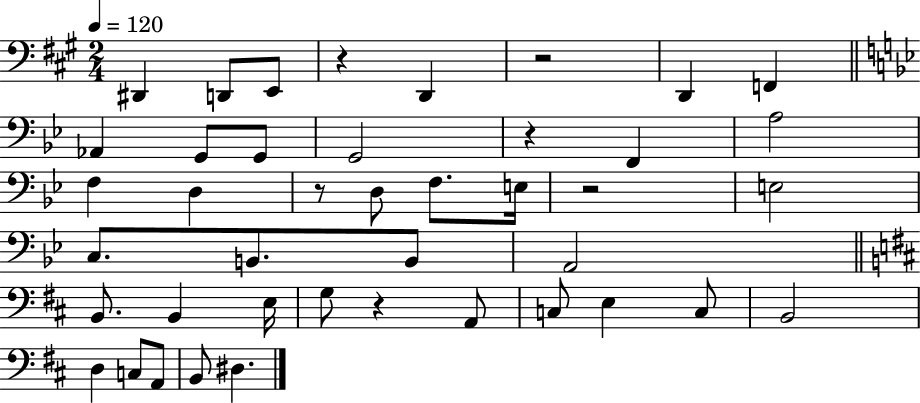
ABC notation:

X:1
T:
M:2/4
L:1/8
Q:1/4=120
K:A clef=bass
^D,,2 =D,, E,, | z2 D,,2 | z4 | D,,2 =F,,2 ||
K:Bb clef=bass
_A,,2 G,, G,, | G,,4 | z2 F,,2 | A,4 |
F,2 D,2 | z D, F,3/2 =E,/2 | z4 | =E,4 |
C,3/2 =B,,3/2 =B,, | A,,4 ||
K:D clef=bass
B,,3/2 B,,2 E,/2 | G, z2 A,, | =C, E,2 =C, | B,,4 |
D,2 =C, A,, | B,, ^D,3 |]